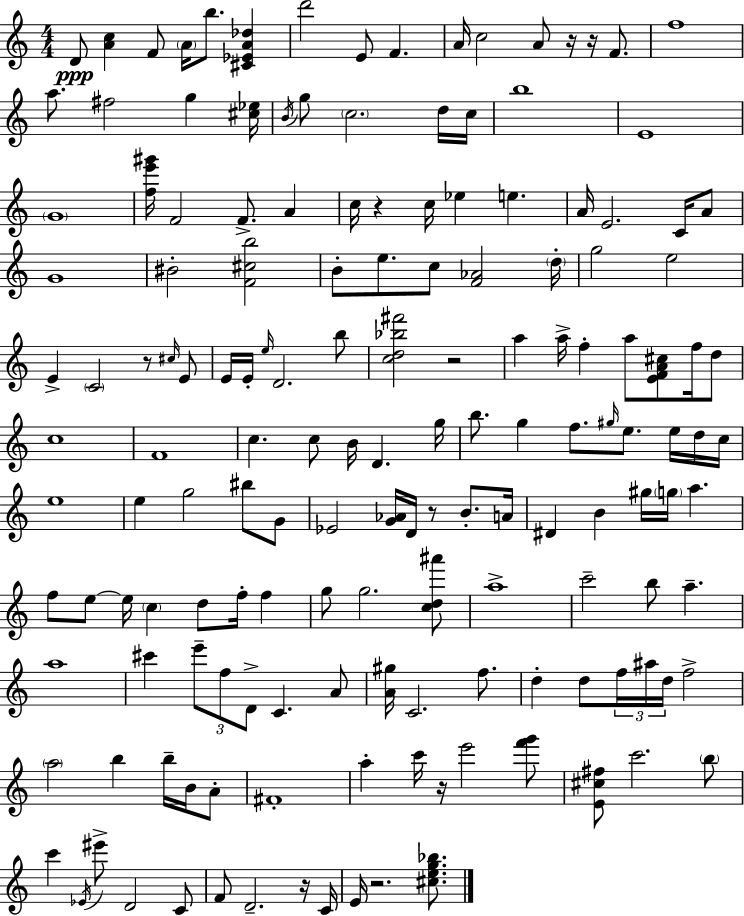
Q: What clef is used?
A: treble